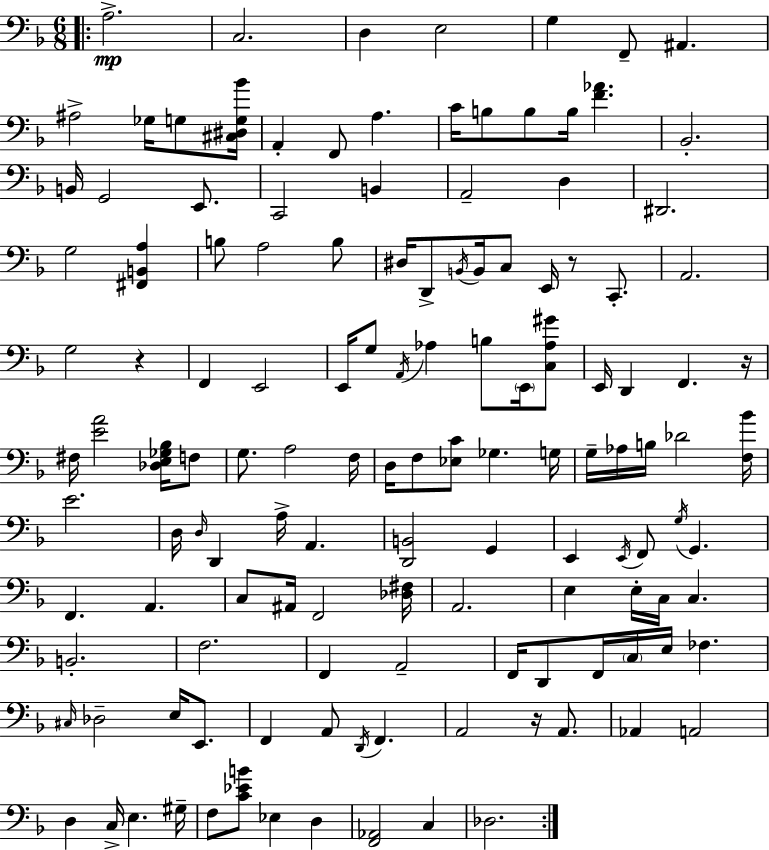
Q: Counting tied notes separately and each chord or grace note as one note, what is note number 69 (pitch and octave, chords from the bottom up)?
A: B3